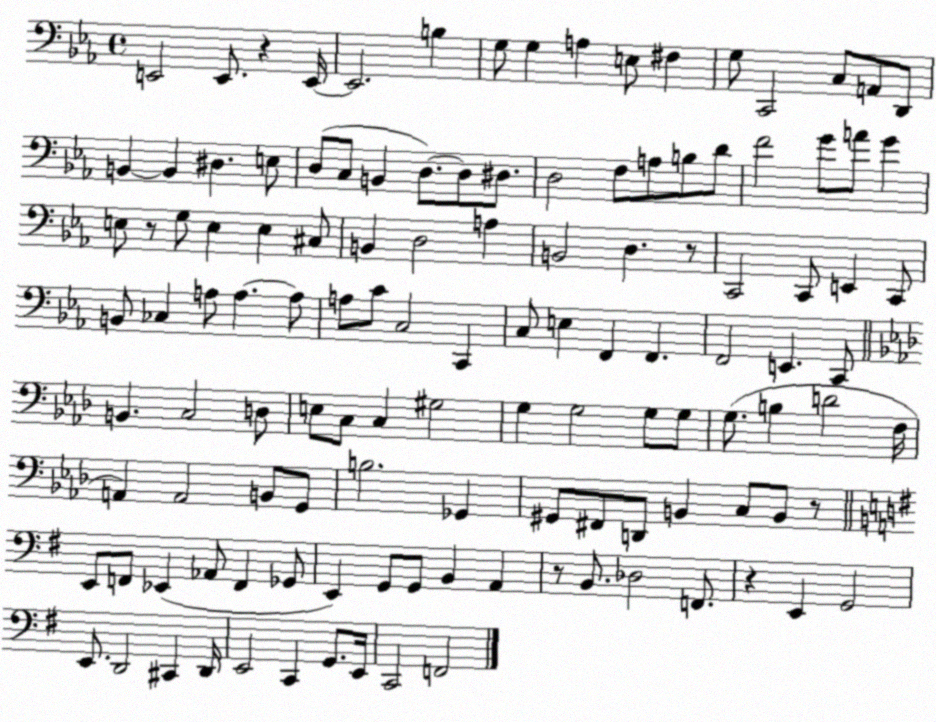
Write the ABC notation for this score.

X:1
T:
M:C
L:1/8
K:Eb clef=bass
=E,,4 =E,,3/2 z2 =E,,/2- | =E,,6 =B,2 | G, G,2 =A,2 =E, ^F,2 | G, C,,4 C, =A,, D,, |
=B,,2- =B,,2 ^D,3 =E, | (D, C, =B,,2 D,3/2-) D, ^D,3/2 | D,4 F, =A, =B, D | F4 G =A G2 |
=E, z G, =E,2 =E,2 ^C, | =B,,2 D,4 =A,2 | =B,,4 D,3 z | C,,4 C,, =E,,2 C,, |
=B,, _C,2 =A, =A,3- =A, | =A, C C,4 C,,2 | C, =E,2 F,,2 F,,3 | F,,4 =E,,3 C,, ||
K:Fm clef=bass
=B,,3 C,4 =D, | =E, C, C,2 ^G,4 | G,2 G,4 G, G, | (G,3/2 =B,2 =D4 F,/2 |
=A,,2) =A,,4 =B,, G,, | =B,6 _G,,2 | ^G,, ^F,, =D,, =B,,2 C, =B,, z ||
K:Em clef=bass
E,, =F,, (_E,,2 _A,, =F,,2 _G,, | E,,2) G,, G,, B,,2 A,,2 | z B,,3/2 _D,4 =F,,3/2 | z2 E,,2 G,,4 |
E,,3/2 D,,4 ^C,,2 D,,/2 | E,,4 C,,2 G,,3/2 E,,/2 | C,,4 =F,,4 |]